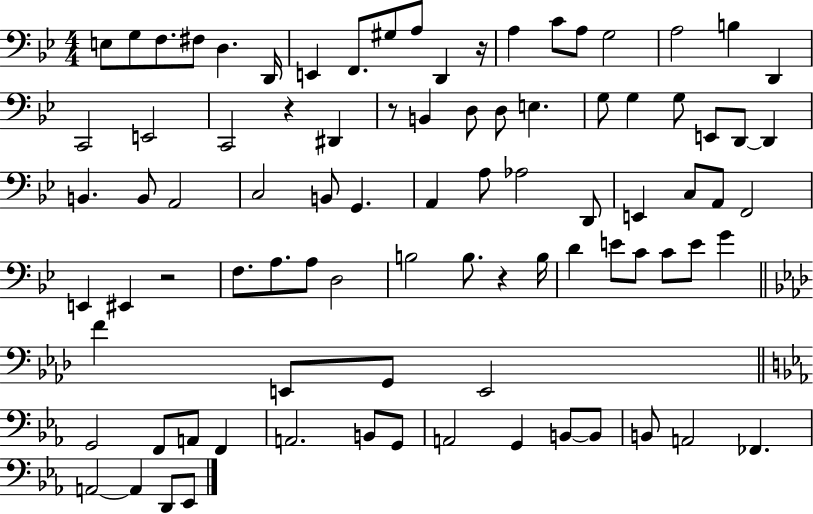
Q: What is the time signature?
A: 4/4